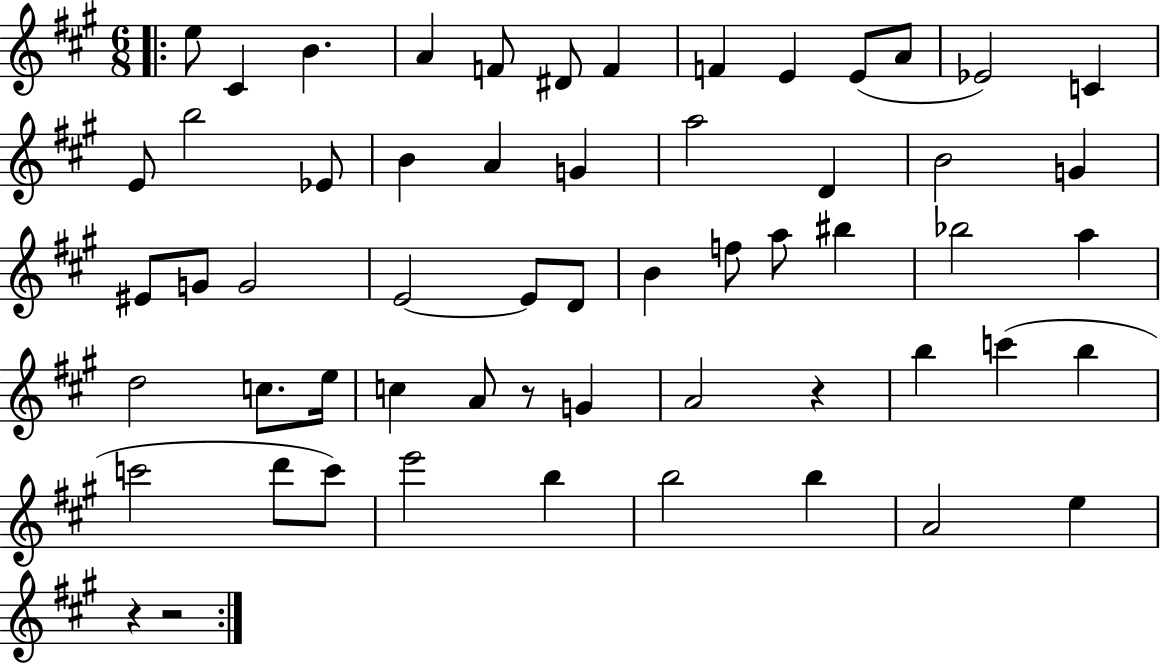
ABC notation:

X:1
T:
M:6/8
L:1/8
K:A
|: e C2 B3 | A2 =F ^D =F2 | =F2 E2 (E A | _E4) =C2 |
E b4 _E | B2 A2 =G2 | a4 D2 | B4 =G2 |
^E =G =G4 | E4- E D | B2 =f a ^b2 | _b4 a2 |
d4 =c3/2 e/2 | =c2 A z =G2 | A4 z2 | b2 (=c'2 b2 |
=c'4 d' =c') | e'4 b2 | b4 b2 | A4 e2 |
z2 z4 :|